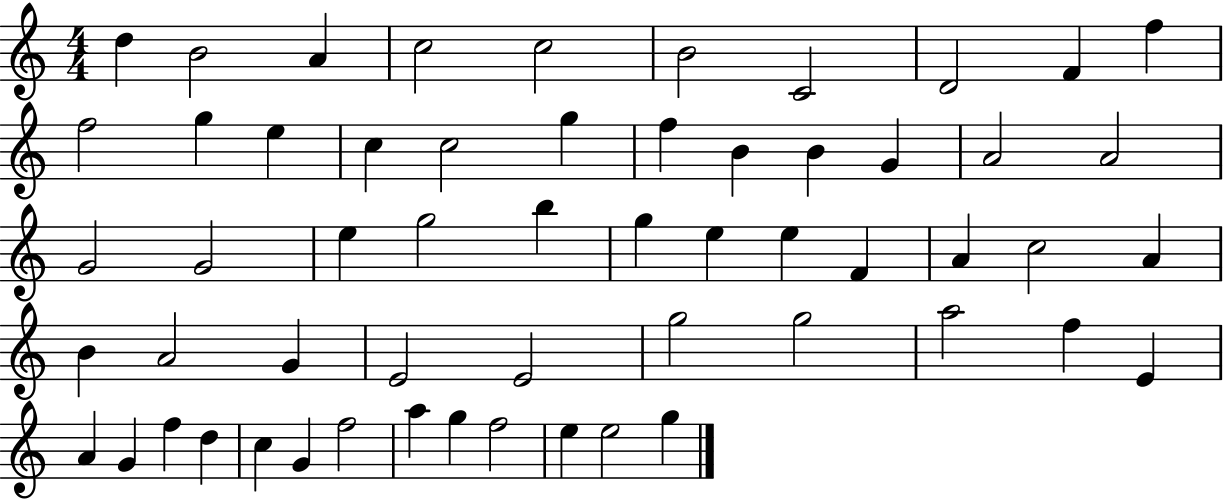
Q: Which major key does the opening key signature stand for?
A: C major